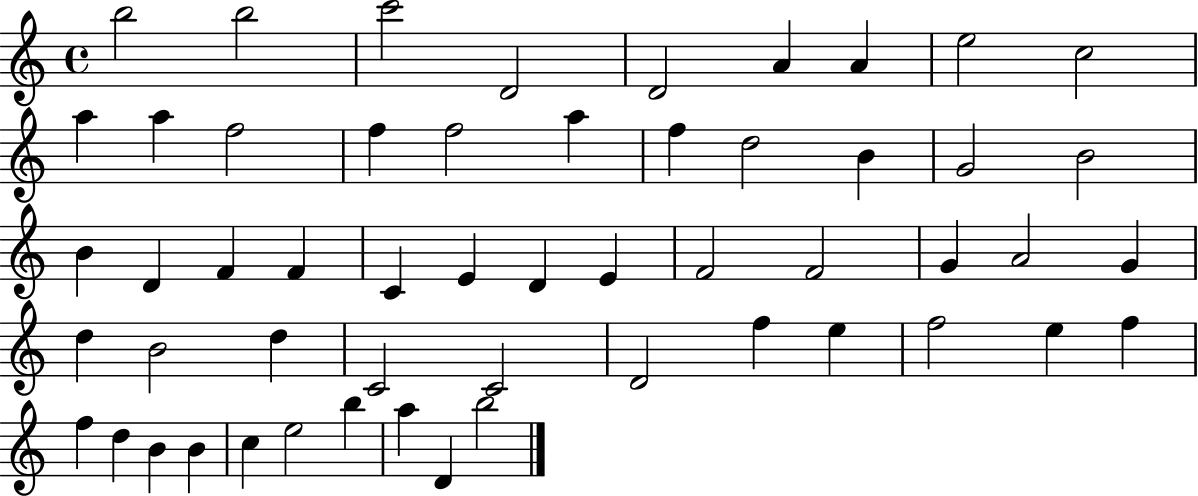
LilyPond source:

{
  \clef treble
  \time 4/4
  \defaultTimeSignature
  \key c \major
  b''2 b''2 | c'''2 d'2 | d'2 a'4 a'4 | e''2 c''2 | \break a''4 a''4 f''2 | f''4 f''2 a''4 | f''4 d''2 b'4 | g'2 b'2 | \break b'4 d'4 f'4 f'4 | c'4 e'4 d'4 e'4 | f'2 f'2 | g'4 a'2 g'4 | \break d''4 b'2 d''4 | c'2 c'2 | d'2 f''4 e''4 | f''2 e''4 f''4 | \break f''4 d''4 b'4 b'4 | c''4 e''2 b''4 | a''4 d'4 b''2 | \bar "|."
}